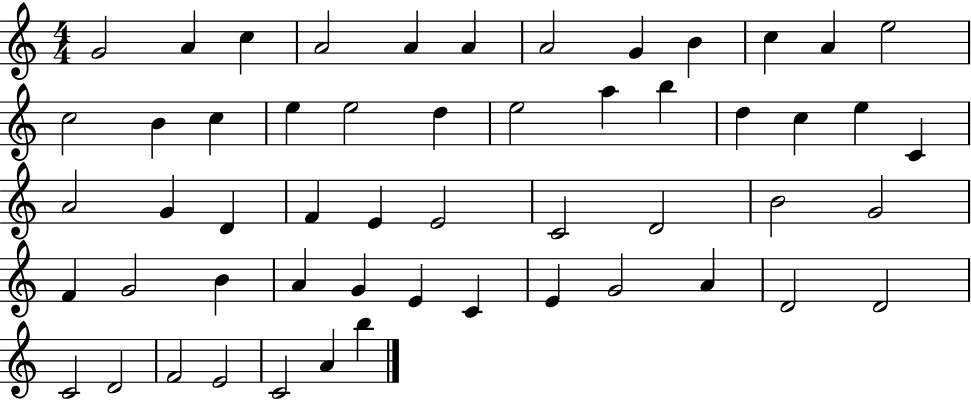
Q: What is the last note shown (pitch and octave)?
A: B5